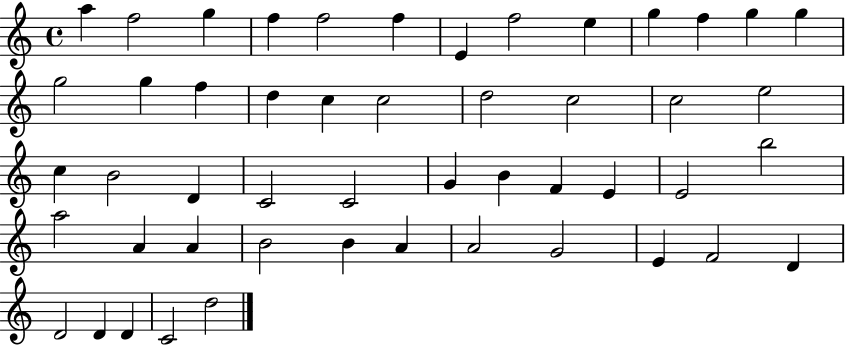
{
  \clef treble
  \time 4/4
  \defaultTimeSignature
  \key c \major
  a''4 f''2 g''4 | f''4 f''2 f''4 | e'4 f''2 e''4 | g''4 f''4 g''4 g''4 | \break g''2 g''4 f''4 | d''4 c''4 c''2 | d''2 c''2 | c''2 e''2 | \break c''4 b'2 d'4 | c'2 c'2 | g'4 b'4 f'4 e'4 | e'2 b''2 | \break a''2 a'4 a'4 | b'2 b'4 a'4 | a'2 g'2 | e'4 f'2 d'4 | \break d'2 d'4 d'4 | c'2 d''2 | \bar "|."
}